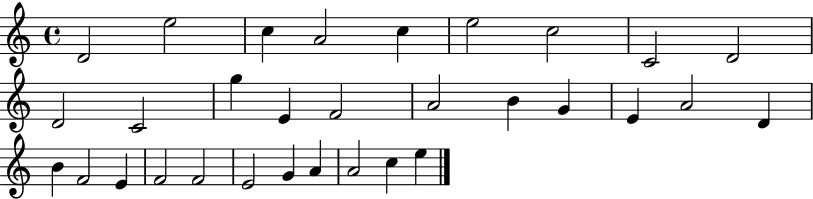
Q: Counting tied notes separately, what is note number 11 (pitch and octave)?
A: C4